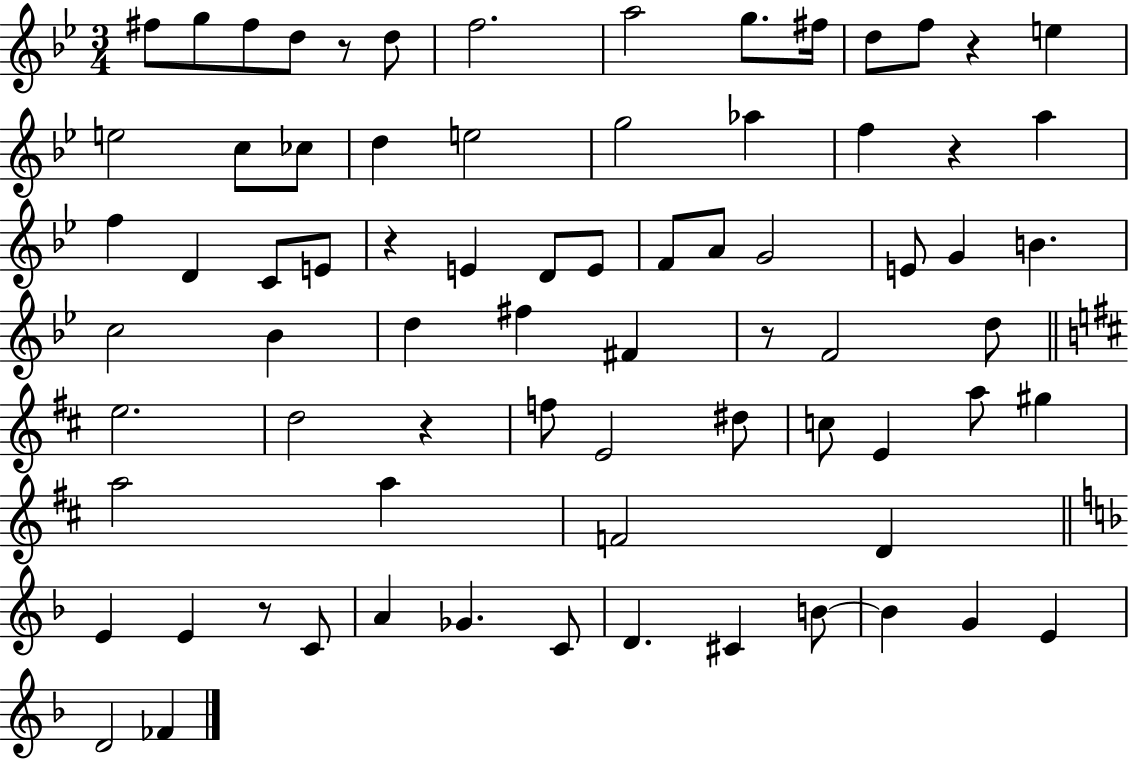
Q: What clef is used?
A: treble